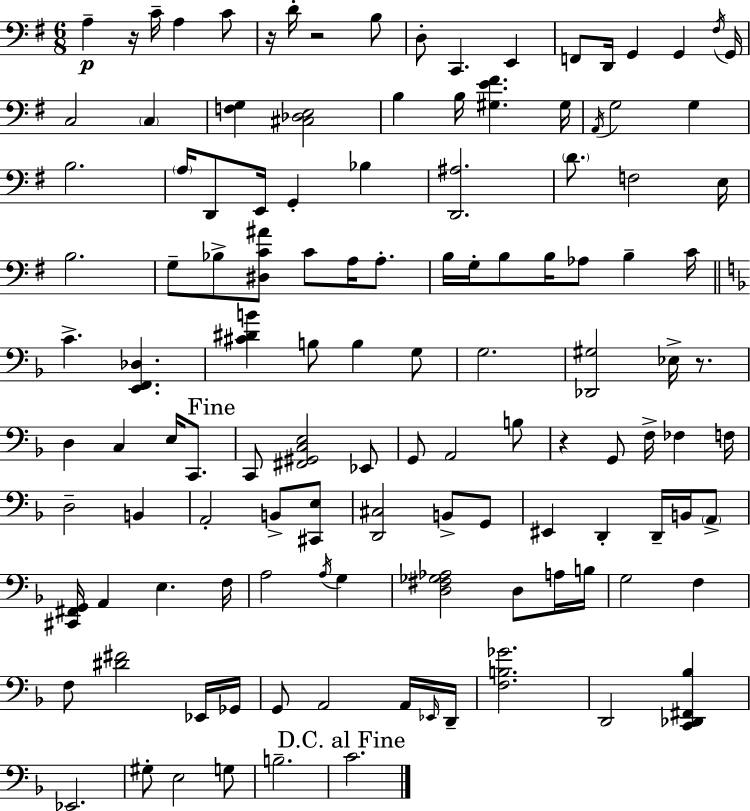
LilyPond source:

{
  \clef bass
  \numericTimeSignature
  \time 6/8
  \key e \minor
  a4--\p r16 c'16-- a4 c'8 | r16 d'16-. r2 b8 | d8-. c,4. e,4 | f,8 d,16 g,4 g,4 \acciaccatura { fis16 } g,16 | \break c2 \parenthesize c4 | <f g>4 <cis des e>2 | b4 b16 <gis e' fis'>4. gis16 | \acciaccatura { a,16 } g2 g4 | \break b2. | \parenthesize a16 d,8 e,16 g,4-. bes4 | <d, ais>2. | \parenthesize d'8. f2 e16 | \break b2. | g8-- bes8-> <dis c' ais'>8 c'8 a16 a8.-. | b16 g16-. b8 b16 aes8 b4-- c'16 | \bar "||" \break \key f \major c'4.-> <e, f, des>4. | <cis' dis' b'>4 b8 b4 g8 | g2. | <des, gis>2 ees16-> r8. | \break d4 c4 e16 c,8. | \once \override Score.RehearsalMark.break-visibility = #begin-of-line-invisible \once \override Score.RehearsalMark.self-alignment-X = #RIGHT \mark "Fine" c,8 <fis, gis, c e>2 ees,8 | g,8 a,2 b8 | r4 g,8 f16-> fes4 f16 | \break d2-- b,4 | a,2-. b,8-> <cis, e>8 | <d, cis>2 b,8-> g,8 | eis,4 d,4-. d,16-- b,16 \parenthesize a,8-> | \break <cis, fis, g,>16 a,4 e4. f16 | a2 \acciaccatura { a16 } g4 | <d fis ges aes>2 d8 a16 b16 | g2 f4 | \break f8 <dis' fis'>2 ees,16 ges,16 | g,8 a,2 a,16 \grace { ees,16 } d,16-- | <f b ges'>2. | d,2 <c, des, fis, bes>4 | \break ees,2. | gis8-. e2 g8 | b2.-- | c'2. | \break \once \override Score.RehearsalMark.break-visibility = #begin-of-line-invisible \once \override Score.RehearsalMark.self-alignment-X = #RIGHT \mark "D.C. al Fine" \bar "|."
}